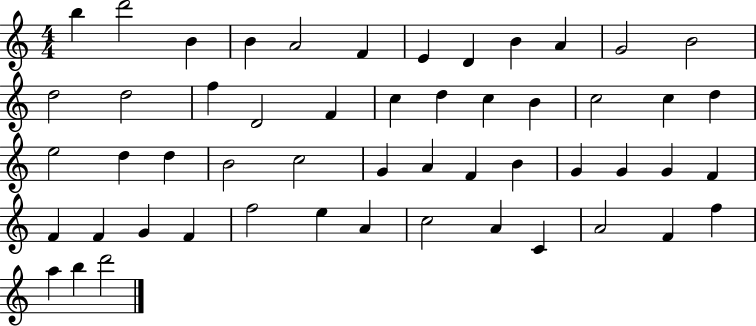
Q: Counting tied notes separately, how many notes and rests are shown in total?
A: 53